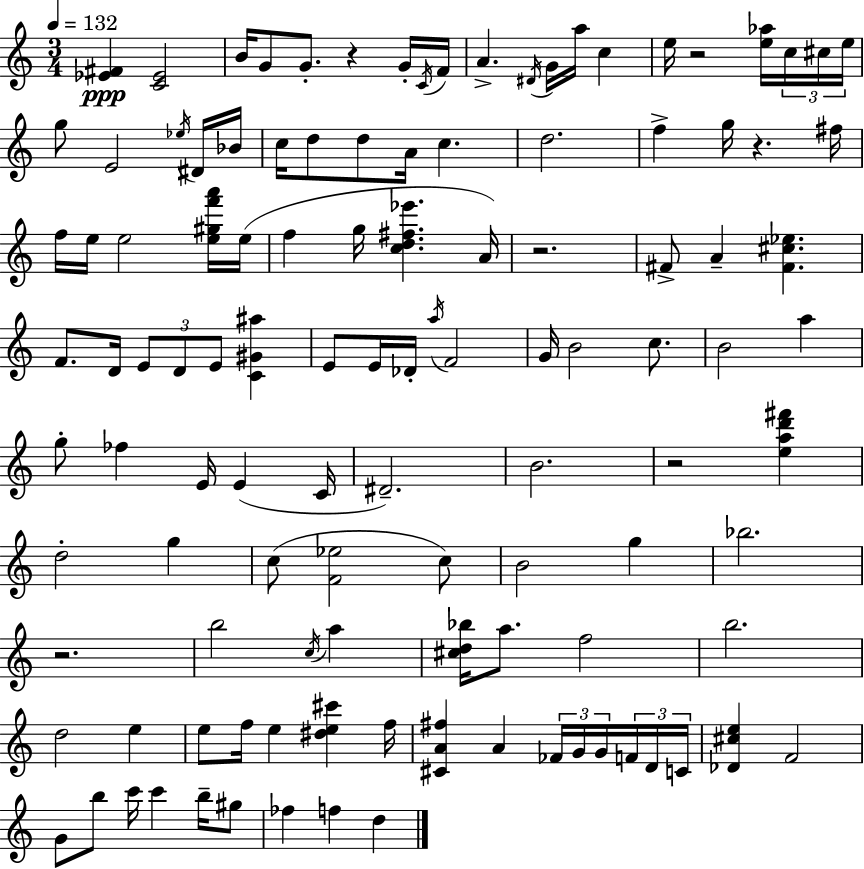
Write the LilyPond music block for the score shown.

{
  \clef treble
  \numericTimeSignature
  \time 3/4
  \key a \minor
  \tempo 4 = 132
  <ees' fis'>4\ppp <c' ees'>2 | b'16 g'8 g'8.-. r4 g'16-. \acciaccatura { c'16 } f'16 | a'4.-> \acciaccatura { dis'16 } g'16 a''16 c''4 | e''16 r2 <e'' aes''>16 \tuplet 3/2 { c''16 cis''16 e''16 } | \break g''8 e'2 \acciaccatura { ees''16 } dis'16 bes'16 | c''16 d''8 d''8 a'16 c''4. | d''2. | f''4-> g''16 r4. fis''16 | \break f''16 e''16 e''2 <e'' gis'' f''' a'''>16 e''16( | f''4 g''16 <c'' d'' fis'' ees'''>4. a'16) | r2. | fis'8-> a'4-- <fis' cis'' ees''>4. | \break f'8. d'16 \tuplet 3/2 { e'8 d'8 e'8 } <c' gis' ais''>4 | e'8 e'16 des'16-. \acciaccatura { a''16 } f'2 | g'16 b'2 c''8. | b'2 a''4 | \break g''8-. fes''4 e'16 e'4( c'16 | dis'2.--) | b'2. | r2 <e'' a'' d''' fis'''>4 | \break d''2-. g''4 | c''8( <f' ees''>2 c''8) | b'2 g''4 | bes''2. | \break r2. | b''2 \acciaccatura { c''16 } a''4 | <cis'' d'' bes''>16 a''8. f''2 | b''2. | \break d''2 e''4 | e''8 f''16 e''4 <dis'' e'' cis'''>4 f''16 | <cis' a' fis''>4 a'4 \tuplet 3/2 { fes'16 g'16 g'16 } \tuplet 3/2 { f'16 d'16 c'16 } | <des' cis'' e''>4 f'2 | \break g'8 b''8 c'''16 c'''4 b''16-- gis''8 | fes''4 f''4 d''4 | \bar "|."
}